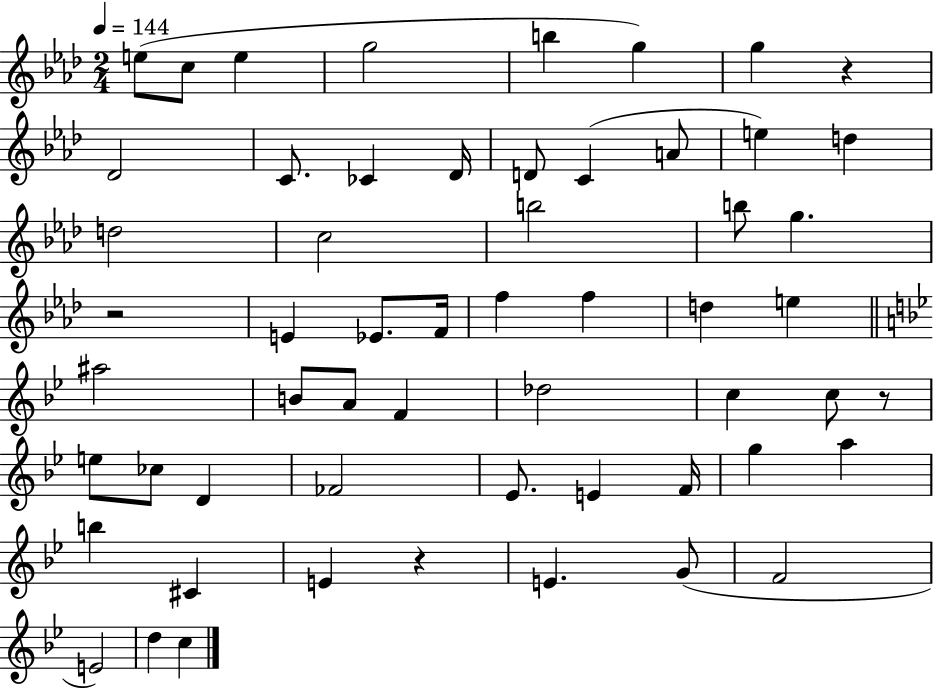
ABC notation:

X:1
T:
M:2/4
L:1/8
Q:1/4=144
K:Ab
(=e c =e2 | g4 | =b2 g2) | g2 z2 |
D4 | C3/2 _C2 D/2 | =D (C2 =A | =e2) =d2 |
=d4 | c4 | =b4 | =b g3 |
z4 | =E2 _E3/2 F/2 | f2 f2 | =d2 =e2 ||
K:Bb
^a4 | =B A F2 | _d4 | c2 c z |
=e _c D2 | _F4 | E3/2 =E2 F/2 | g2 a2 |
=b2 ^C2 | =E2 z2 | =E3 (G | F4 |
=E4) | d2 c2 |]